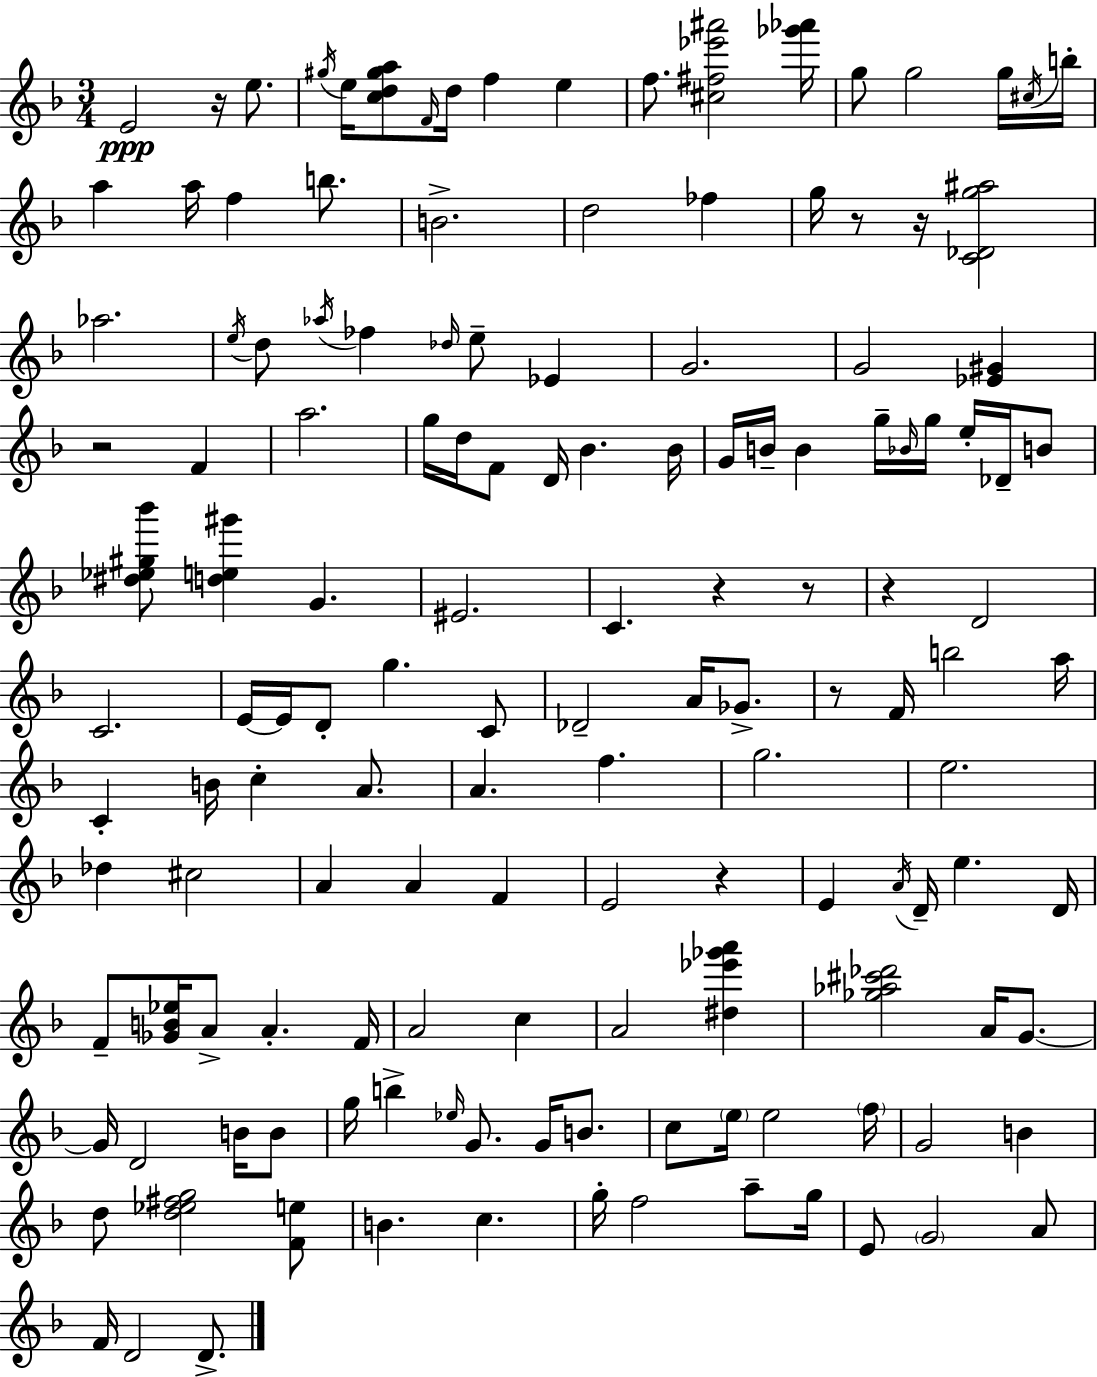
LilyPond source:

{
  \clef treble
  \numericTimeSignature
  \time 3/4
  \key f \major
  e'2\ppp r16 e''8. | \acciaccatura { gis''16 } e''16 <c'' d'' gis'' a''>8 \grace { f'16 } d''16 f''4 e''4 | f''8. <cis'' fis'' ees''' ais'''>2 <ges''' aes'''>16 | g''8 g''2 g''16 \acciaccatura { cis''16 } b''16-. | \break a''4 a''16 f''4 b''8. | b'2.-> | d''2 fes''4 | g''16 r8 r16 <c' des' g'' ais''>2 | \break aes''2. | \acciaccatura { e''16 } d''8 \acciaccatura { aes''16 } fes''4 \grace { des''16 } e''8-- ees'4 | g'2. | g'2 <ees' gis'>4 | \break r2 f'4 | a''2. | g''16 d''16 f'8 d'16 bes'4. bes'16 | g'16 b'16-- b'4 g''16-- \grace { bes'16 } g''16 e''16-. des'16-- b'8 | \break <dis'' ees'' gis'' bes'''>8 <d'' e'' gis'''>4 g'4. | eis'2. | c'4. r4 r8 | r4 d'2 | \break c'2. | e'16~ e'16 d'8-. g''4. c'8 | des'2-- a'16 ges'8.-> | r8 f'16 b''2 a''16 | \break c'4-. b'16 c''4-. a'8. | a'4. f''4. | g''2. | e''2. | \break des''4 cis''2 | a'4 a'4 f'4 | e'2 r4 | e'4 \acciaccatura { a'16 } d'16-- e''4. d'16 | \break f'8-- <ges' b' ees''>16 a'8-> a'4.-. f'16 | a'2 c''4 | a'2 <dis'' ees''' ges''' a'''>4 | <ges'' aes'' cis''' des'''>2 a'16 g'8.~ | \break g'16 d'2 b'16 b'8 | g''16 b''4-> \grace { ees''16 } g'8. g'16 b'8. | c''8 \parenthesize e''16 e''2 \parenthesize f''16 | g'2 b'4 | \break d''8 <d'' ees'' fis'' g''>2 <f' e''>8 | b'4. c''4. | g''16-. f''2 a''8-- g''16 | e'8 \parenthesize g'2 a'8 | \break f'16 d'2 d'8.-> | \bar "|."
}